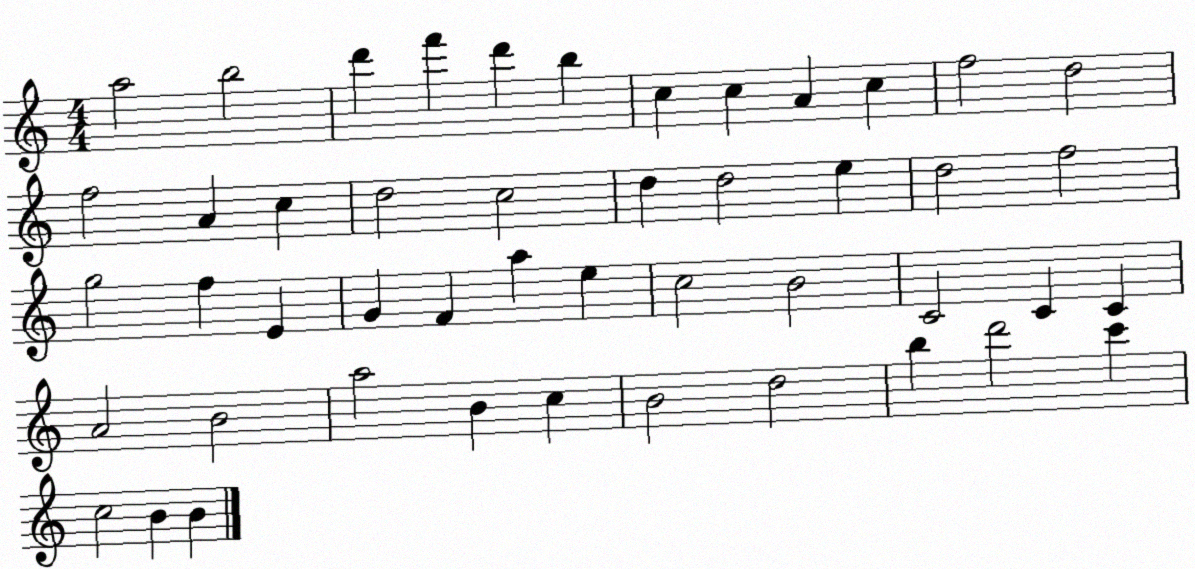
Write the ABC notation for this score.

X:1
T:
M:4/4
L:1/8
K:C
a4 b4 | d'2 f'2 d'2 b2 | c2 c2 A2 c2 | f4 d4 |
f4 A2 c2 | d4 c4 | d2 d4 e2 | d4 f4 |
g4 f2 E2 | G2 F2 a2 e2 | c4 B4 | C4 C2 C2 |
A4 B4 | a4 B2 c2 | B4 d4 | b2 d'4 c'2 |
c4 B2 B2 |]